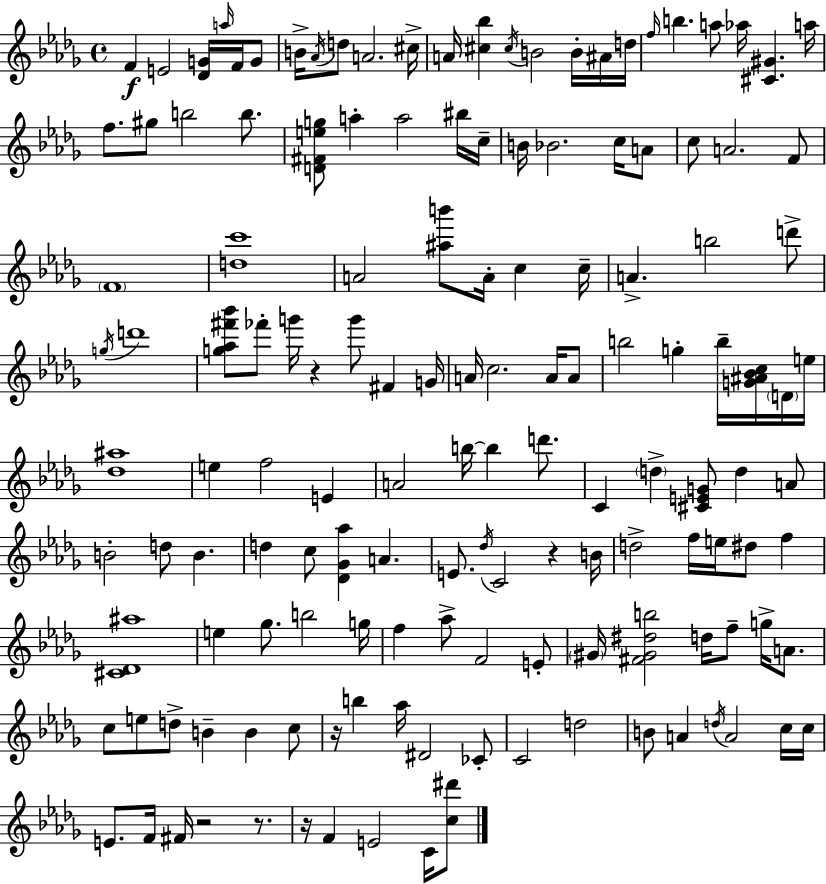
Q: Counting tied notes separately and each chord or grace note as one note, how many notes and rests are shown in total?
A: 143